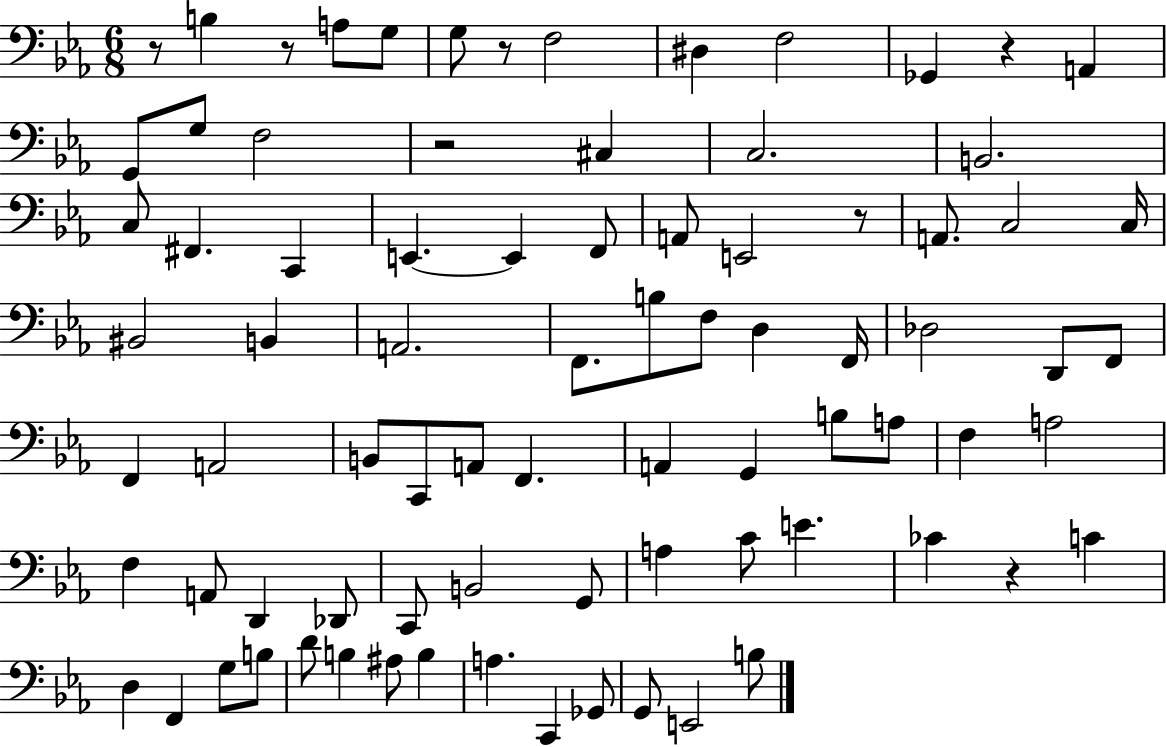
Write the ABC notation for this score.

X:1
T:
M:6/8
L:1/8
K:Eb clef=bass
z =B,2 z =A, G, | G, z F,4 | ^D,2 F,4 | _G,,2 z2 =A,,2 |
G,, G, F,4 | z4 ^C,2 | C,6 | =B,,6 |
C, ^F,,3 C,,2 | =E,,3- =E,,2 F,, | =A,, =E,,4 z | =A,,3/2 C,4 C,/2 |
^B,,4 =B,,2 | =A,,6 | F,,3/2 =B, F, D,2 F,,/2 | _D,4 =D,, F,, |
F,,2 =A,,4 | =B,, C,, =A,, F,,3 | =A,,2 G,,2 =B, =A, | F,2 =A,4 |
F,2 =A,, D,,2 _D,, | C,, =B,,4 G,, | =A,2 C =E3 | _C2 z2 =C2 |
D,2 F,,2 G, =B, | D =B,2 ^A, =B,2 | =A,3 C,,2 _G,, | G,, =E,,4 =B, |]